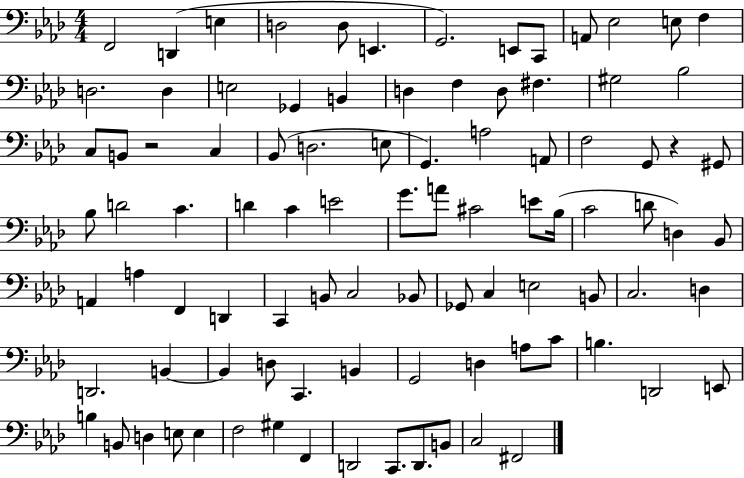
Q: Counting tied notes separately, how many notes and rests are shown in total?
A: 94